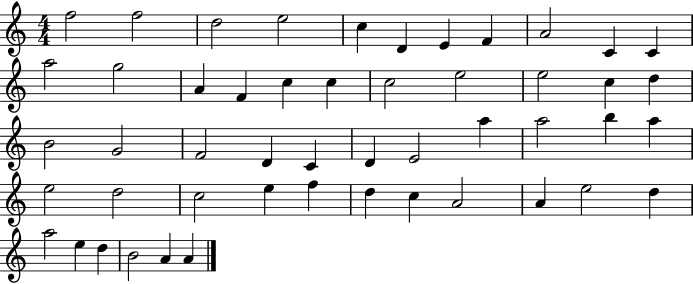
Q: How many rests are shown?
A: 0